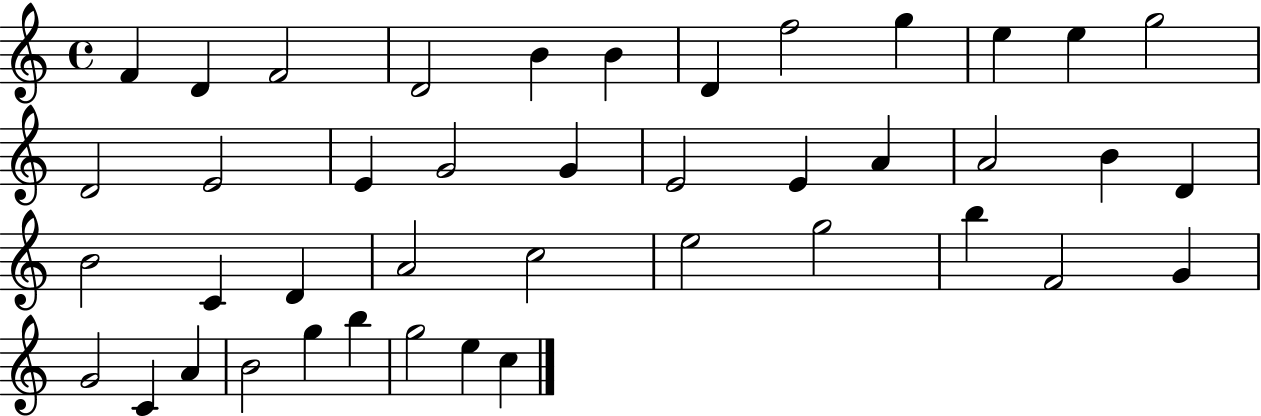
F4/q D4/q F4/h D4/h B4/q B4/q D4/q F5/h G5/q E5/q E5/q G5/h D4/h E4/h E4/q G4/h G4/q E4/h E4/q A4/q A4/h B4/q D4/q B4/h C4/q D4/q A4/h C5/h E5/h G5/h B5/q F4/h G4/q G4/h C4/q A4/q B4/h G5/q B5/q G5/h E5/q C5/q